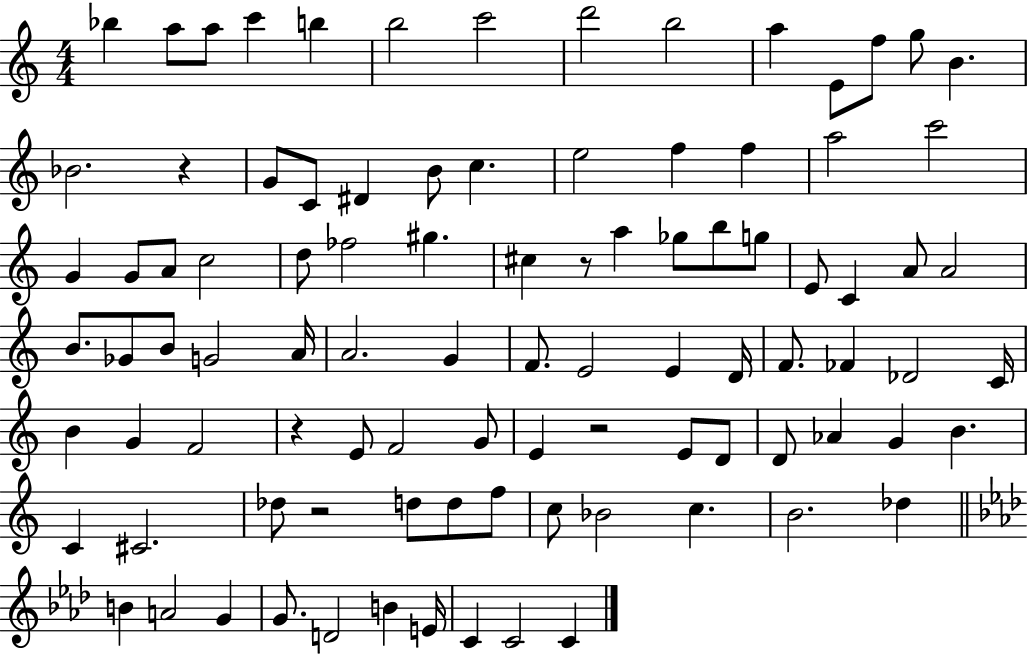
Bb5/q A5/e A5/e C6/q B5/q B5/h C6/h D6/h B5/h A5/q E4/e F5/e G5/e B4/q. Bb4/h. R/q G4/e C4/e D#4/q B4/e C5/q. E5/h F5/q F5/q A5/h C6/h G4/q G4/e A4/e C5/h D5/e Fb5/h G#5/q. C#5/q R/e A5/q Gb5/e B5/e G5/e E4/e C4/q A4/e A4/h B4/e. Gb4/e B4/e G4/h A4/s A4/h. G4/q F4/e. E4/h E4/q D4/s F4/e. Fb4/q Db4/h C4/s B4/q G4/q F4/h R/q E4/e F4/h G4/e E4/q R/h E4/e D4/e D4/e Ab4/q G4/q B4/q. C4/q C#4/h. Db5/e R/h D5/e D5/e F5/e C5/e Bb4/h C5/q. B4/h. Db5/q B4/q A4/h G4/q G4/e. D4/h B4/q E4/s C4/q C4/h C4/q